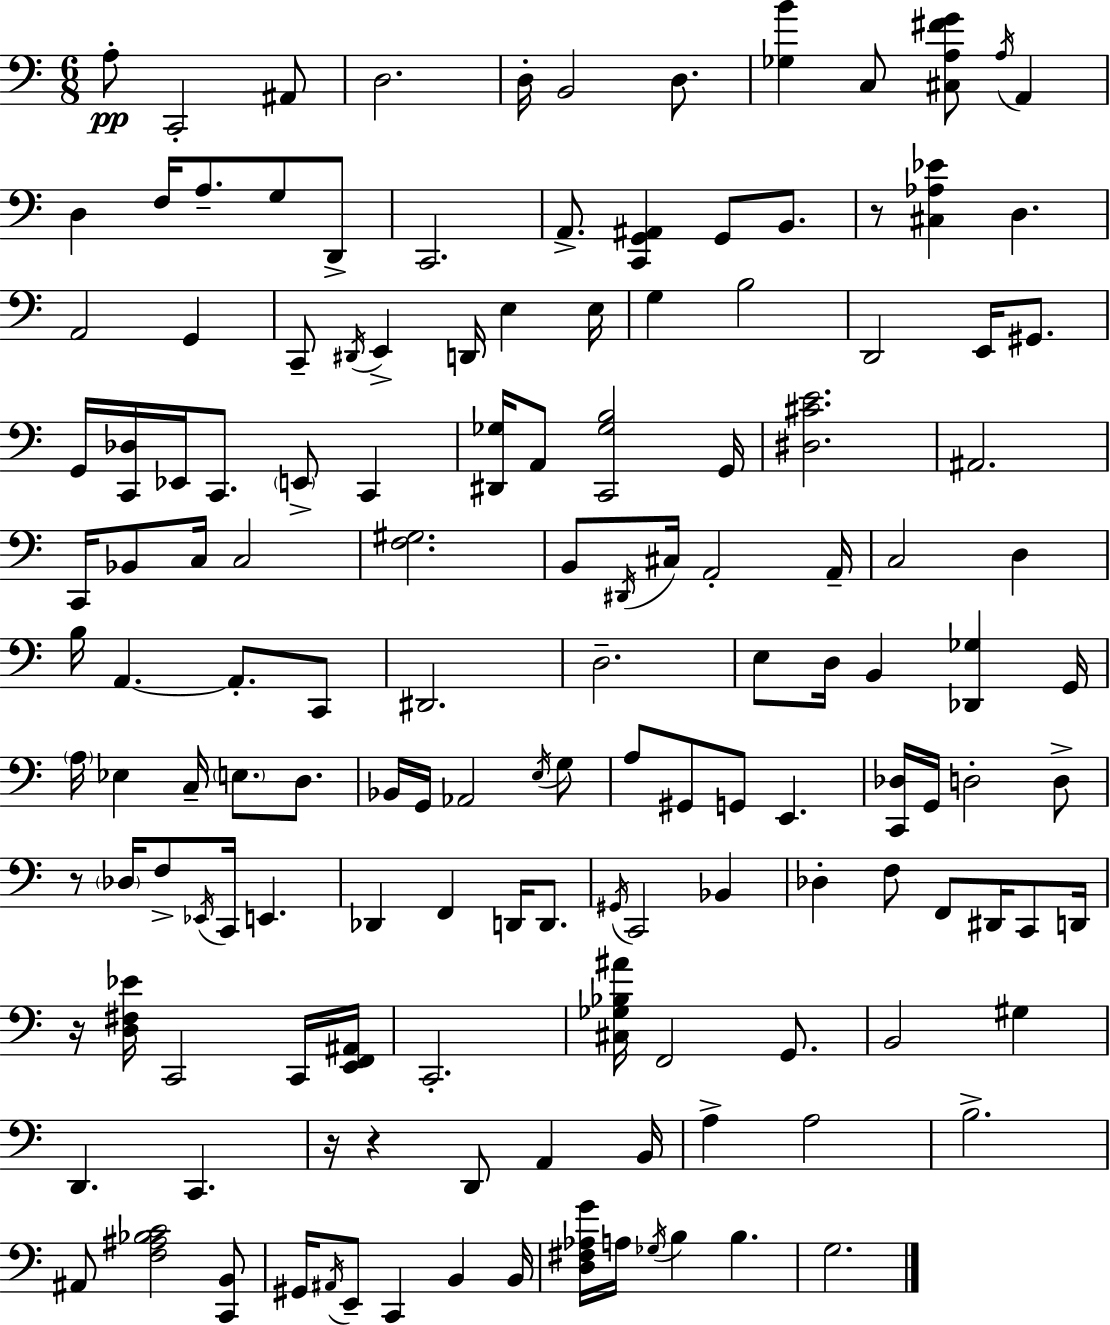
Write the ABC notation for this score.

X:1
T:
M:6/8
L:1/8
K:Am clef=bass
!pp!.A, .C,,4 ^A,, | D,6 | .D,/2 B,,4 D,3/2 | [_G,B]2 C, [^C,A,^F=G] {/A,/2} A,,2 |
D,2 F,/2 !tenuto!A,3/2 G, !accent!D,, | C,,6 | !accent!A,,3/2 [C,,G,,^A,,]2 G,, B,,3/2 | z [^C,_A,_E]2 D,3 |
A,,4 G,,2 | !tenuto!C,, {/^D,,/2} !accent!E,,2 =D,,/2 E,2 E,/2 | G,2 B,4 | D,,4 E,,/2 ^G,,3/2 |
G,,/2 [C,,_D,]/2 _E,,/2 C,,3/2 !accent!=E,, C,,2 | [^D,,_G,]/2 A,, [C,,_G,B,]4 =G,,/2 | [^D,^CE]6 | ^A,,6 |
C,,/2 _B,, C,/2 C,4 | [F,^G,]6 | B,, {/^D,,/2} ^C,/2 .A,,4 !tenuto!A,,/2 | C,4 D,2 |
B,/2 A,,3- .A,,3/2 C,, | ^D,,6 | !tenuto!D,6 | E, D,/2 B,,2 [_D,,_G,]2 =G,,/2 |
A,/2 _E,2 !tenuto!C,/2 =E,3/2 D,3/2 | _B,,/2 G,,/2 _A,,4 {/E,/2} G, | A, ^G,, =G,, E,,3 | [C,,_D,]/2 G,,/2 .=D,4 !accent!=D, |
z _D,/2 !accent!F, {/_E,,/2} C,,/2 =E,,3 | _D,,2 F,,2 =D,,/2 =D,,3/2 | {/^G,,/2} C,,4 _B,,2 | ._D,2 F, F,, ^D,,/2 C,, =D,,/2 |
z/2 [D,^F,_E]/2 C,,4 C,,/2 [=E,,=F,,^A,,]/2 | .C,,6 | [^C,_G,_B,^A]/2 F,,4 =G,,3/2 | B,,4 ^G,2 |
D,,3 C,,3 | z/2 z2 D,, A,,2 B,,/2 | !accent!A,2 A,4 | !accent!B,6 |
^A,, [F,^A,_B,C]4 [C,,=B,,] | ^G,,/2 {/^A,,/2} !tenuto!E,, C,,2 B,,2 B,,/2 | [D,^F,_A,G]/2 =A,/2 {/_G,/2} B,2 B,3 | G,6 |]